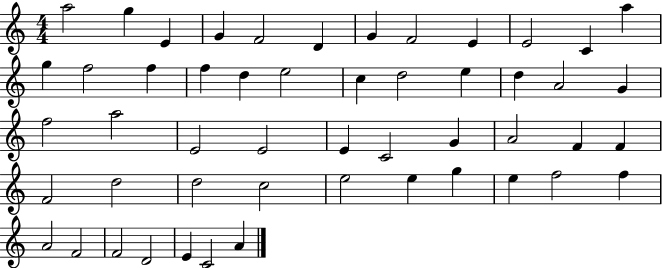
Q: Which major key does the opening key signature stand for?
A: C major